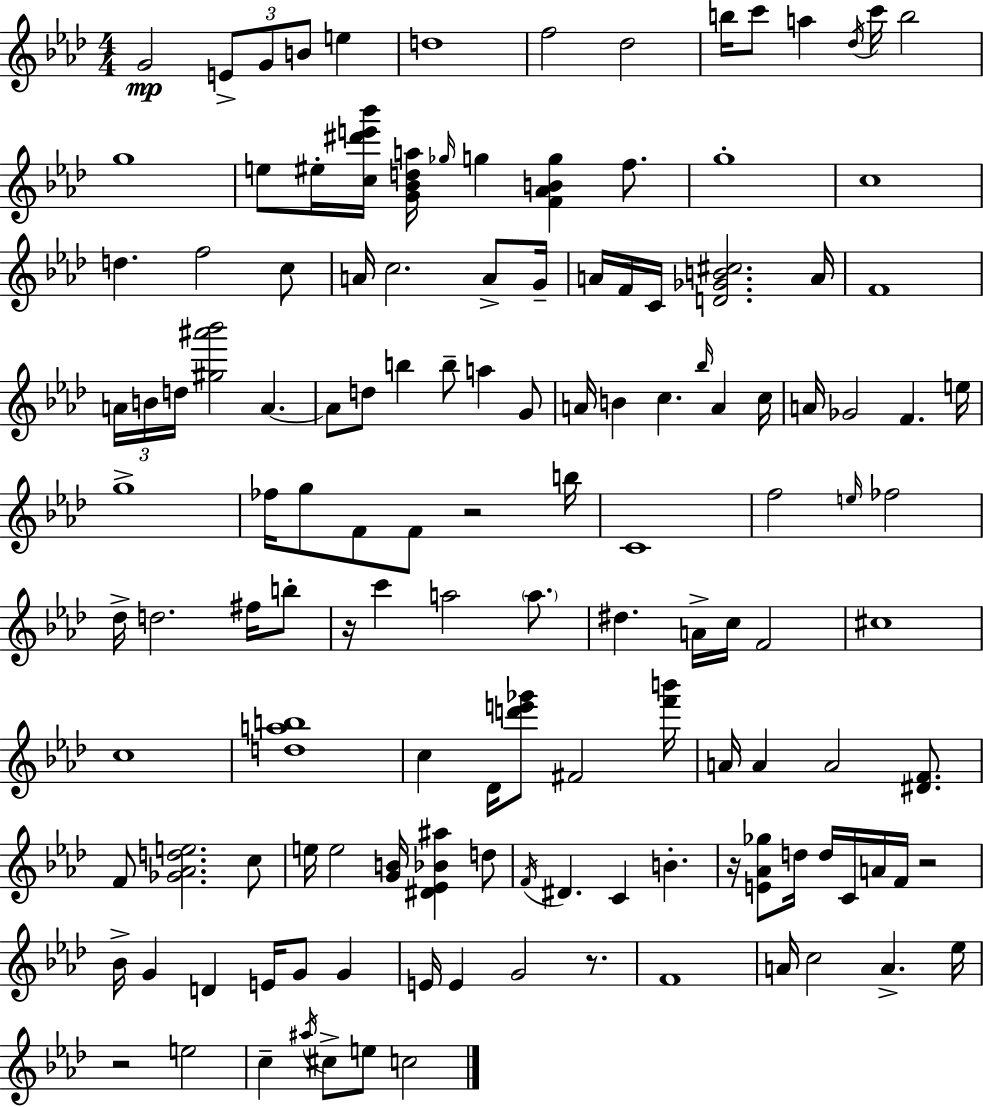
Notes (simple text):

G4/h 3(E4/e G4/e B4/e) E5/q D5/w F5/h Db5/h B5/s C6/e A5/q {Db5/s} C6/s B5/h G5/w E5/e E#5/s [C5,D#6,E6,Bb6]/s [G4,Bb4,D5,A5]/s {Gb5/s} G5/q [F4,Ab4,B4,G5]/q F5/e. G5/w C5/w D5/q. F5/h C5/e A4/s C5/h. A4/e G4/s A4/s F4/s C4/s [D4,Gb4,B4,C#5]/h. A4/s F4/w 3(A4/s B4/s D5/s) [G#5,A#6,Bb6]/h A4/q. A4/e D5/e B5/q B5/e A5/q G4/e A4/s B4/q C5/q. {Bb5/s} A4/q C5/s A4/s Gb4/h F4/q. E5/s G5/w Fb5/s G5/e F4/e F4/e R/h B5/s C4/w F5/h {E5/s} Fb5/h Db5/s D5/h. F#5/s B5/e R/s C6/q A5/h A5/e. D#5/q. A4/s C5/s F4/h C#5/w C5/w [D5,A5,B5]/w C5/q Db4/s [D6,E6,Gb6]/e F#4/h [F6,B6]/s A4/s A4/q A4/h [D#4,F4]/e. F4/e [Gb4,Ab4,D5,E5]/h. C5/e E5/s E5/h [G4,B4]/s [D#4,Eb4,Bb4,A#5]/q D5/e {F4/s} D#4/q. C4/q B4/q. R/s [E4,Ab4,Gb5]/e D5/s D5/s C4/s A4/s F4/s R/h Bb4/s G4/q D4/q E4/s G4/e G4/q E4/s E4/q G4/h R/e. F4/w A4/s C5/h A4/q. Eb5/s R/h E5/h C5/q {A#5/s} C#5/e E5/e C5/h